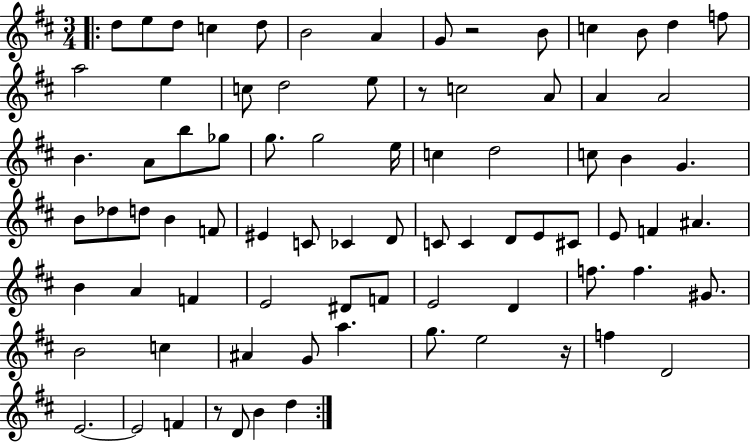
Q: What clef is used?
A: treble